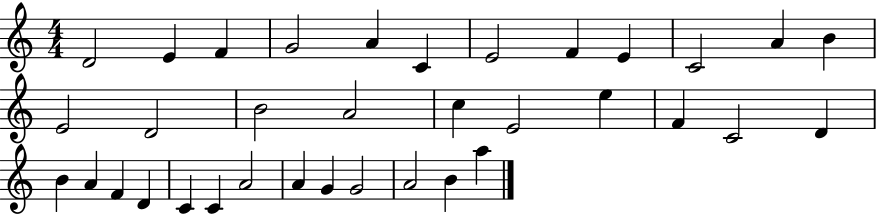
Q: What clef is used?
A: treble